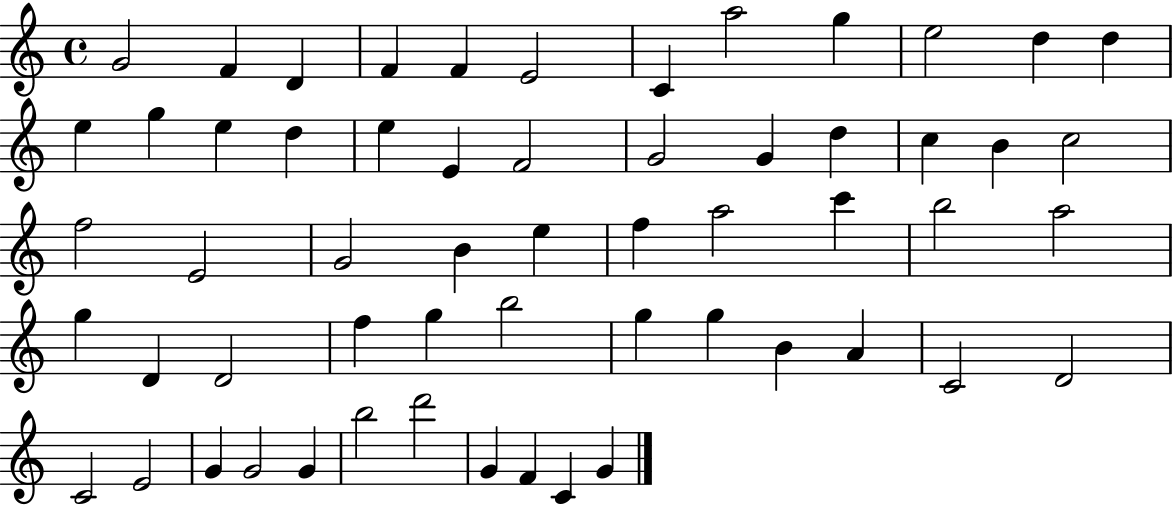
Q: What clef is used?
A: treble